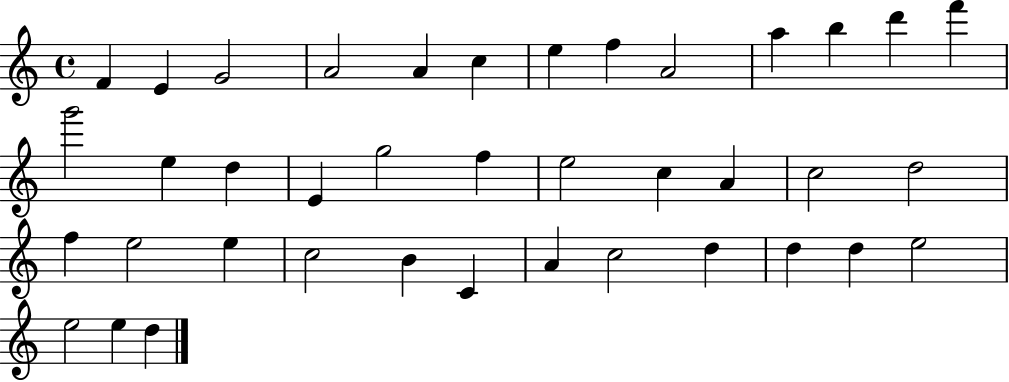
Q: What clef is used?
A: treble